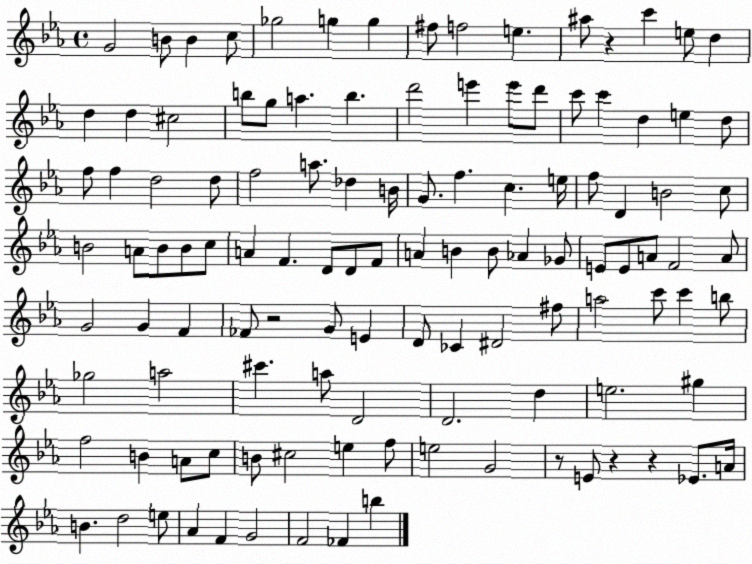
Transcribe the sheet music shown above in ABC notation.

X:1
T:
M:C
L:1/8
K:Eb
G4 =B =B2 c | _g4 =g2 =g2 | ^f =f4 =e3 | ^a z2 c'2 =e d2 |
d2 d2 ^c4 | =b g =a3 =b3 | d'4 =e'2 =e' d' | c' c'2 d2 =e2 d |
f f2 d4 d | f4 =a3/2 _d2 =B/2 | G3/2 f3 c3 =e/2 | f D2 =B4 c |
=B4 =A =B =B c | =A2 F3 D D F | =A2 =B2 =B _A2 _G | =E =E =A F4 =A |
G4 G2 F2 | _F z4 G =E2 | D _C2 ^D4 ^f | =a4 c' c'2 =b |
_g4 =a4 | ^c'3 =a D4 | D6 d2 | =e6 ^g2 |
f4 =B2 =A c | =B ^c4 =e2 f | =e4 G4 | z =E z2 z2 _E3/2 =A/2 |
=B3 d4 =e | A2 F2 G4 | F4 _F2 =b2 |]